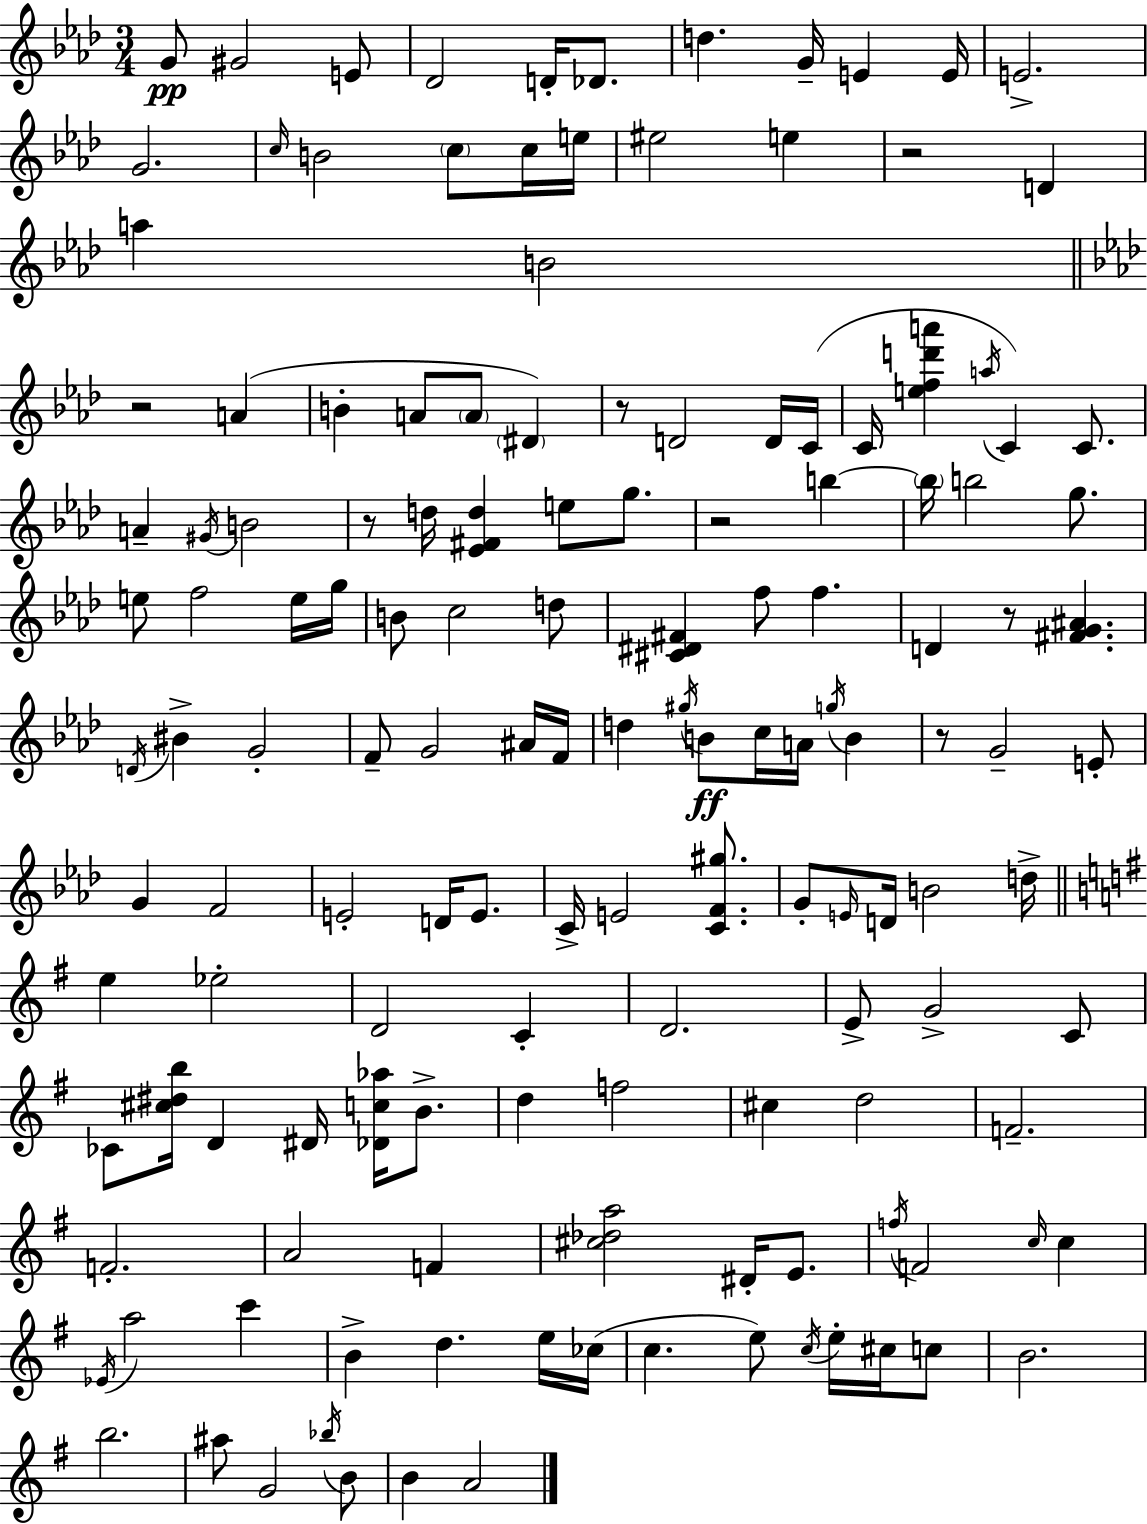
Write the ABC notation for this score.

X:1
T:
M:3/4
L:1/8
K:Ab
!pp!G ^G4 =E | D4 .=D/2 _D3/2 | =d3 !tenuto!G/2 =E2 =E/2 | !accent!=E6 |
G6 | {c/2} =B4 c c/2 =e/2 | ^e4 =e2 | z4 =D2 |
=a2 =B4 ||
K:Ab
z4 (=A2 | .=B2 =A =A ^D2) | z =D4 =D/2 (C/2 | C/2 [=ef=d'=a']2 {/=a/2} C2) C3/2 |
!tenuto!=A2 {/^G/2} =B4 | z =d/2 [E^F=d]2 =e g3/2 | z4 =b2- | =b/2 =b4 g3/2 |
=e f4 =e/2 g/2 | =B c4 =d | [^C^D^F]2 =f =f3 | =D2 z [^FG^A]3 |
{/=D/2} !accent!^B2 .G4 | !tenuto!F G4 ^A/2 F/2 | =d2 {/^g/2} !ff!=B c/2 =A/2 {/=g/2} =B2 | z !tenuto!G4 .=E |
G2 F4 | .=E4 =D/2 =E3/2 | !accent!C/2 =E4 [CF^g]3/2 | .G {=E/2} =D/2 =B4 !accent!=d/2 ||
K:G
e2 ._e4 | D4 .C2 | D6 | !accent!E !accent!G4 C |
_C [^c^db]/2 =D2 ^D/2 [_D=c_a]/2 !accent!B3/2 | d2 =f4 | ^c2 d4 | !tenuto!=F6 |
.=F6 | A4 =F2 | [^c_da]4 .^D/2 E3/2 | {/=f/2} =F4 {c/2} c2 |
{/_E/2} a4 c'2 | !accent!B2 d3 e/2 (_c/2 | c3 e) {/c/2} .e/2 ^c/2 =c | B6 |
b6 | ^a G4 {/_b/2} =B | B2 A4 |]